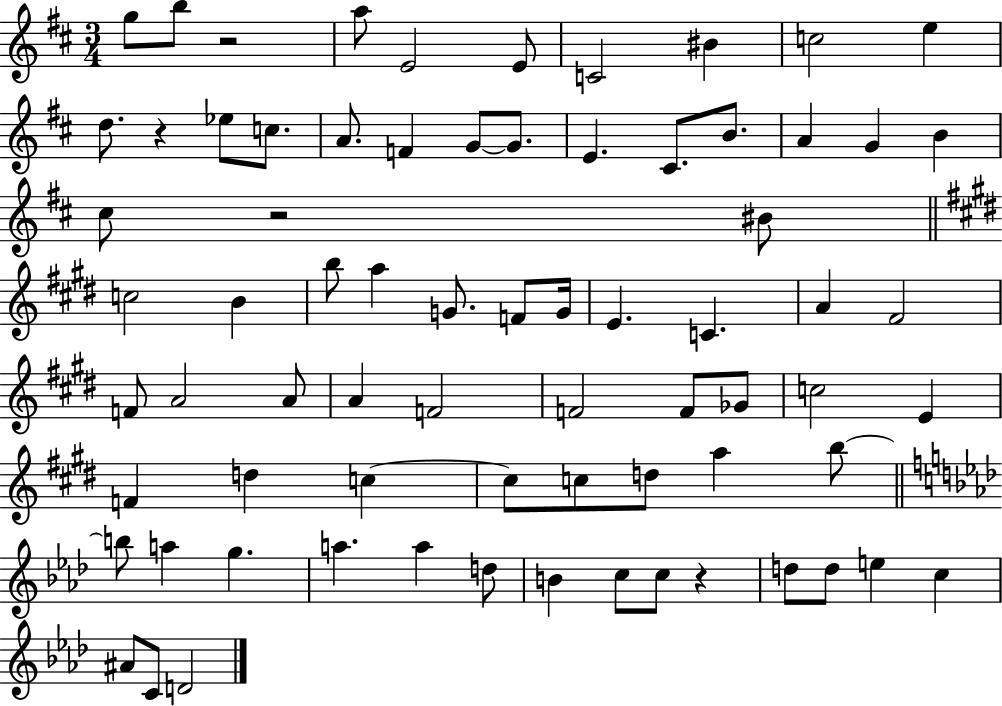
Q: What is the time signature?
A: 3/4